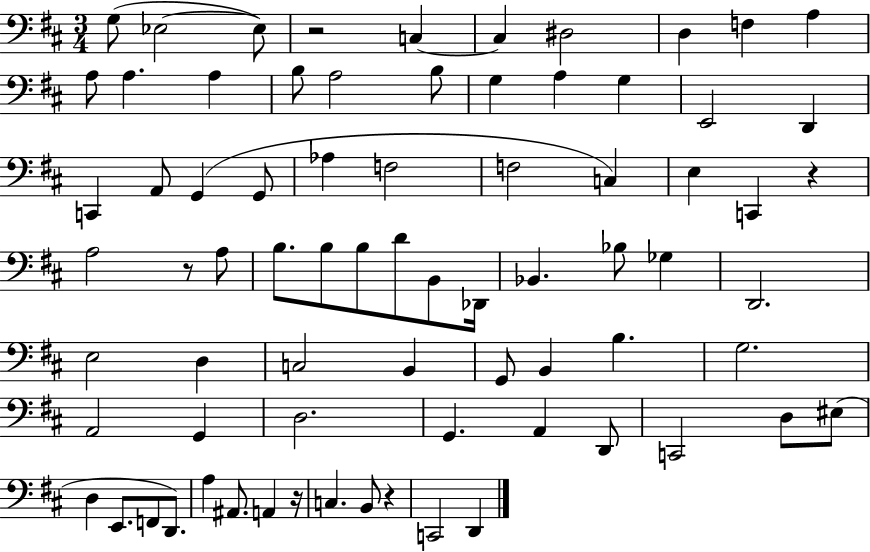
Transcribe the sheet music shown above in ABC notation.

X:1
T:
M:3/4
L:1/8
K:D clef=bass
(G, _E,4- _E,) | z4 =C,2- | =C,2 ^D,4 | D,2 =F,2 A,2 |
A, A,3 A,2 | B, A,4 B, | G,2 A,2 G,2 | E,,4 D,,2 |
=C,,2 A,, (G,,2 G,, | _A,2 =F,4 | =F,4 =C,2) | E,2 =C,,2 z2 |
A,4 z A, | B,3/2 B, B, D B,, _D,,/2 | _B,,3 _B, _G,2 | D,,6 |
E,4 D,2 | =C,4 B,,2 | G,, B,,2 B,3 | G,6 |
A,,4 G,,2 | D,6 | G,,3 A,,2 D,, | =C,,4 D, (^E, |
D,2 E,,3/2 =F,, D,,3/2) | A,2 ^A,,3/2 =A,,2 z/2 | =C,3 B,, z2 | =C,,4 D,,2 |]